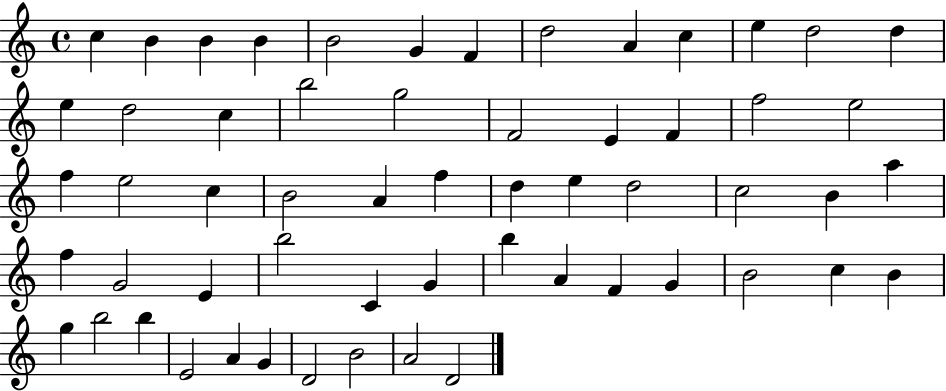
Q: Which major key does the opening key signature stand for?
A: C major